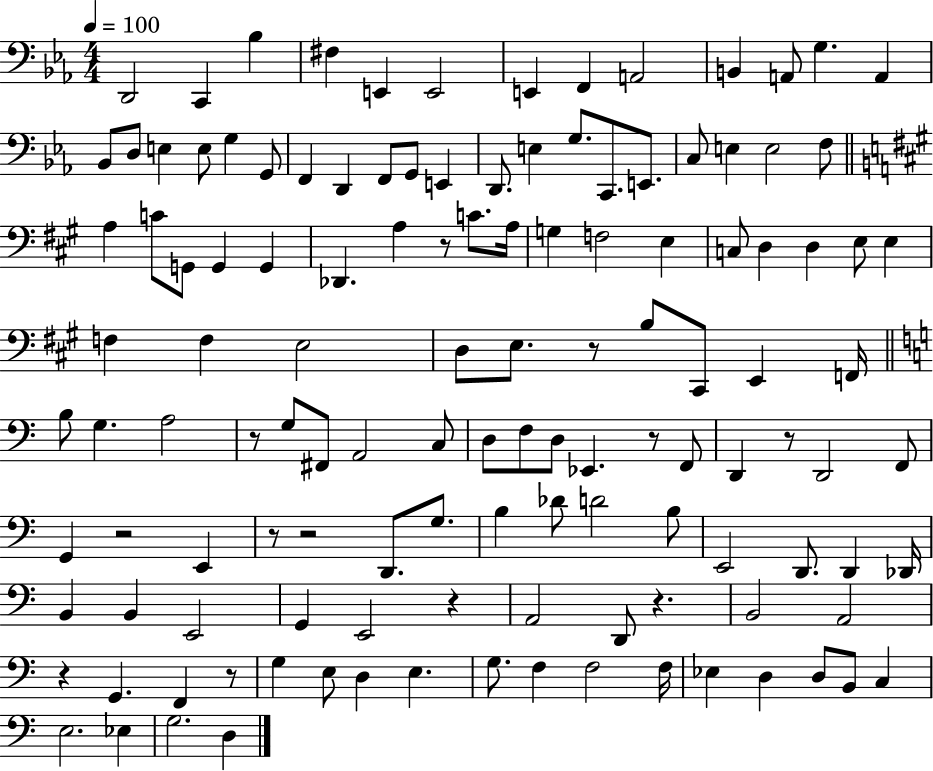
D2/h C2/q Bb3/q F#3/q E2/q E2/h E2/q F2/q A2/h B2/q A2/e G3/q. A2/q Bb2/e D3/e E3/q E3/e G3/q G2/e F2/q D2/q F2/e G2/e E2/q D2/e. E3/q G3/e. C2/e. E2/e. C3/e E3/q E3/h F3/e A3/q C4/e G2/e G2/q G2/q Db2/q. A3/q R/e C4/e. A3/s G3/q F3/h E3/q C3/e D3/q D3/q E3/e E3/q F3/q F3/q E3/h D3/e E3/e. R/e B3/e C#2/e E2/q F2/s B3/e G3/q. A3/h R/e G3/e F#2/e A2/h C3/e D3/e F3/e D3/e Eb2/q. R/e F2/e D2/q R/e D2/h F2/e G2/q R/h E2/q R/e R/h D2/e. G3/e. B3/q Db4/e D4/h B3/e E2/h D2/e. D2/q Db2/s B2/q B2/q E2/h G2/q E2/h R/q A2/h D2/e R/q. B2/h A2/h R/q G2/q. F2/q R/e G3/q E3/e D3/q E3/q. G3/e. F3/q F3/h F3/s Eb3/q D3/q D3/e B2/e C3/q E3/h. Eb3/q G3/h. D3/q